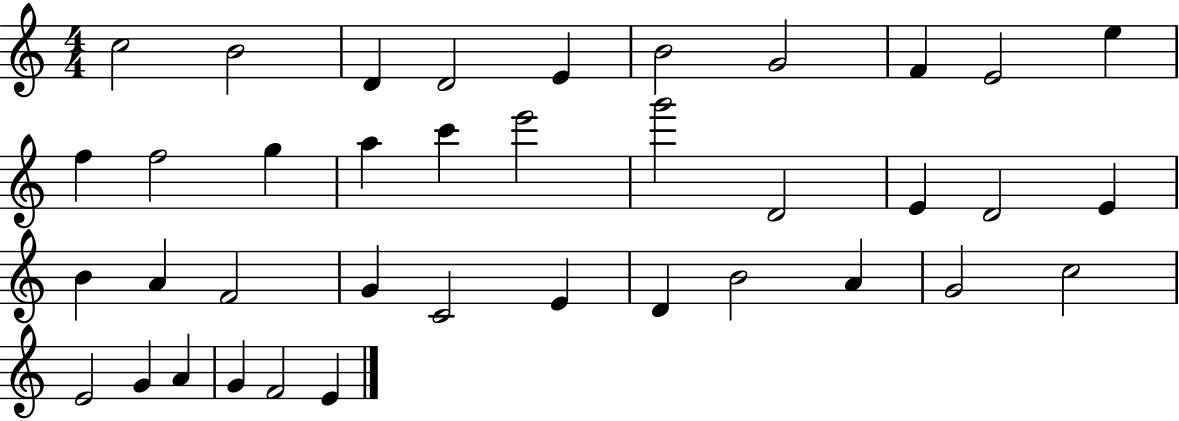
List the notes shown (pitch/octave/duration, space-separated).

C5/h B4/h D4/q D4/h E4/q B4/h G4/h F4/q E4/h E5/q F5/q F5/h G5/q A5/q C6/q E6/h G6/h D4/h E4/q D4/h E4/q B4/q A4/q F4/h G4/q C4/h E4/q D4/q B4/h A4/q G4/h C5/h E4/h G4/q A4/q G4/q F4/h E4/q